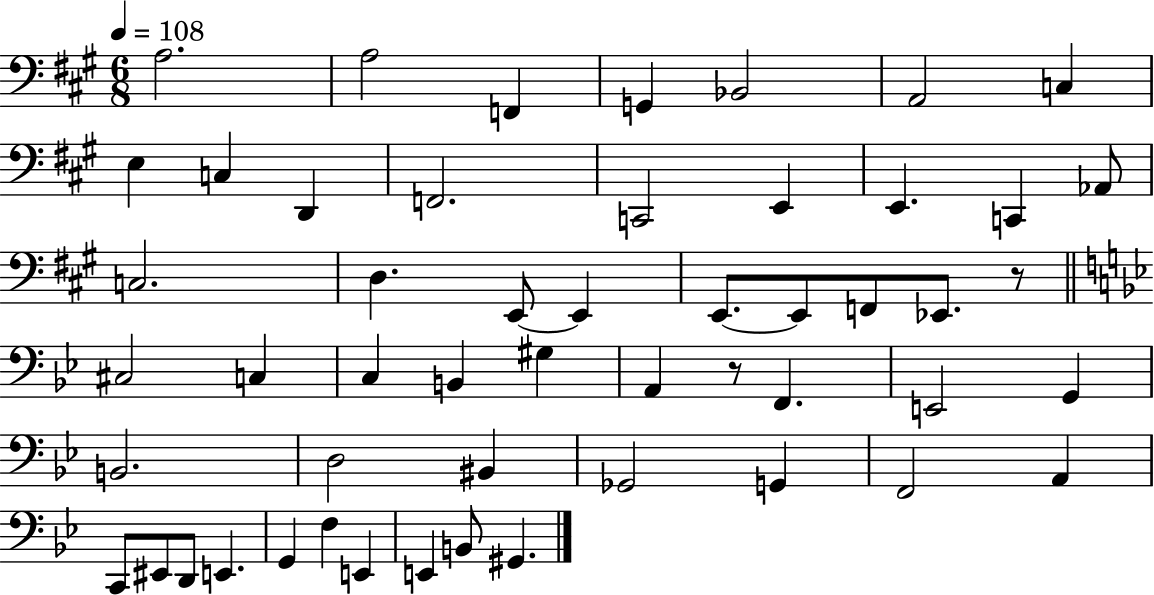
A3/h. A3/h F2/q G2/q Bb2/h A2/h C3/q E3/q C3/q D2/q F2/h. C2/h E2/q E2/q. C2/q Ab2/e C3/h. D3/q. E2/e E2/q E2/e. E2/e F2/e Eb2/e. R/e C#3/h C3/q C3/q B2/q G#3/q A2/q R/e F2/q. E2/h G2/q B2/h. D3/h B#2/q Gb2/h G2/q F2/h A2/q C2/e E#2/e D2/e E2/q. G2/q F3/q E2/q E2/q B2/e G#2/q.